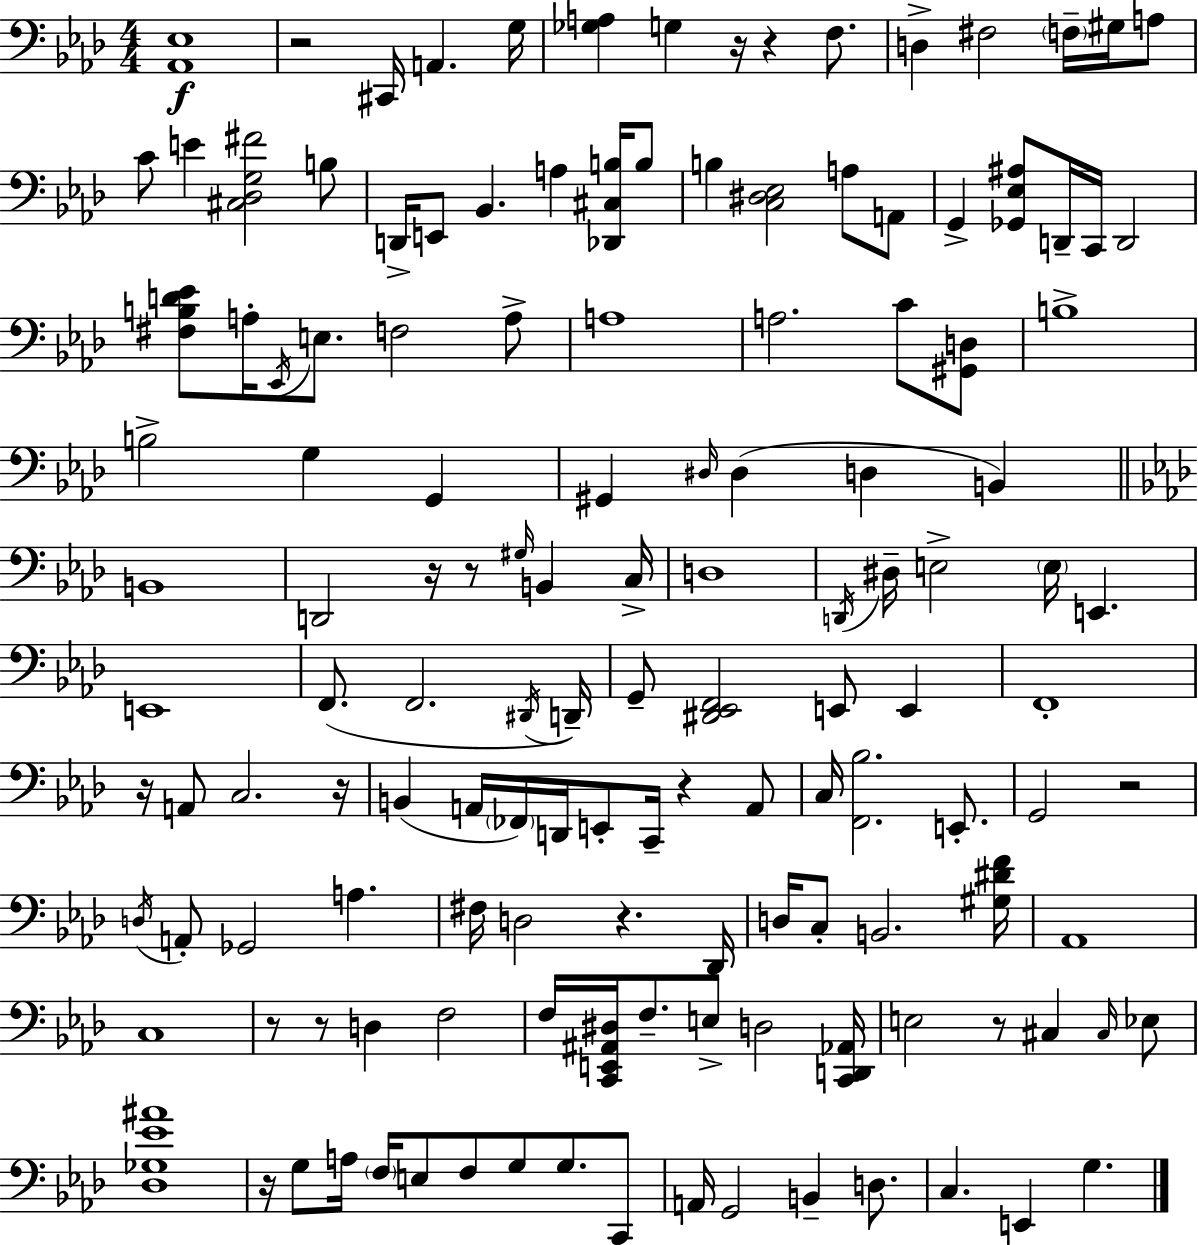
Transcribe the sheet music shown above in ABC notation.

X:1
T:
M:4/4
L:1/8
K:Fm clef=bass
!f![A,,E,]8 | z4 ^C,,/2 =A,,3 G,/2 | [_G,=A,]2 =G,2 z/2 z2 F,3/2 | !accent!=D,2 ^F,4 !tenuto!=F,/2 ^G,/2 =A, |
C =E2 [^C,D,G,^F]4 =B, | !accent!=D,,/2 =E,, B,,3 =A,2 [_D,,^C,=B,]/2 =B, | =B,2 [C,^D,E,]4 =A, =A,, | !accent!G,,2 [_G,,E,^A,] !tenuto!=D,,/2 C,,/2 =D,,4 |
[^F,=B,=DE] .=A,/2 {/E,,/2} =E,3/2 =F,4 !accent!=A, | =A,8 | =A,6 C [^G,,=D,] | !accent!=B,8 |
!accent!=B,4 G,2 G,,2 | ^G,,2 {^D,/2} (^D,2 =D,2 =B,,2) ||
K:Ab clef=bass
=B,,8 | =D,,4 z/2 z {^G,/2} =B,,2 !accent!C,/2 | =D,8 | {/=D,,/2} !tenuto!^D,/2 !accent!=E,4 =E,/2 =E,,3 |
=E,,8 | (F,,3/2 F,,6 {/^D,,/2} !tenuto!=D,,/2) | !tenuto!G,, [^D,,E,,F,,]4 =E,, =E,,2 | .F,,8 |
z/2 =A,, C,6 z/2 | (=B,,2 =A,,/2 _F,,/2) =D,,/2 .=E,, !tenuto!C,,/2 z2 =A,, | C,/2 [F,,B,]6 .=E,,3/2 | G,,4 z4 |
{/=D,/2} .=A,, _G,,4 =A,3 | ^F,/2 =D,4 z3 _D,,/2 | =D,/2 .C, =B,,6 [^G,^DF]/2 | A,,8 |
C,8 | z z =D,2 F,4 | F,/2 [C,,=E,,^A,,^D,]/2 !tenuto!F,3/2 !accent!=E, =D,4 [C,,=D,,_A,,]/2 | =E,4 z ^C,2 {^C,/2} _E, |
[D,_G,E^A]8 | z/2 G, =A,/2 F,/2 =E, F, G, G,3/2 C,, | =A,,/2 G,,4 !tenuto!=B,,2 =D,3/2 | C,3 =E,,2 G,3 |]